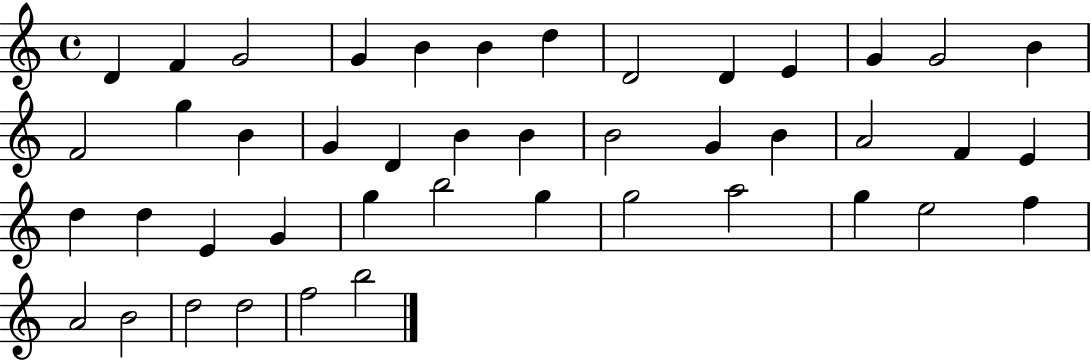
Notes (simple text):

D4/q F4/q G4/h G4/q B4/q B4/q D5/q D4/h D4/q E4/q G4/q G4/h B4/q F4/h G5/q B4/q G4/q D4/q B4/q B4/q B4/h G4/q B4/q A4/h F4/q E4/q D5/q D5/q E4/q G4/q G5/q B5/h G5/q G5/h A5/h G5/q E5/h F5/q A4/h B4/h D5/h D5/h F5/h B5/h